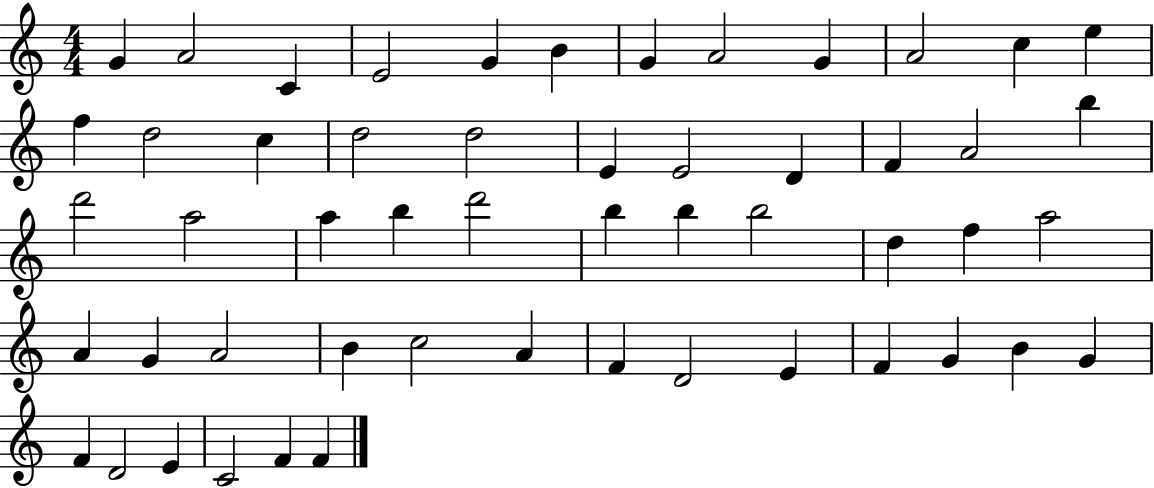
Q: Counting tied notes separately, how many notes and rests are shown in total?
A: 53